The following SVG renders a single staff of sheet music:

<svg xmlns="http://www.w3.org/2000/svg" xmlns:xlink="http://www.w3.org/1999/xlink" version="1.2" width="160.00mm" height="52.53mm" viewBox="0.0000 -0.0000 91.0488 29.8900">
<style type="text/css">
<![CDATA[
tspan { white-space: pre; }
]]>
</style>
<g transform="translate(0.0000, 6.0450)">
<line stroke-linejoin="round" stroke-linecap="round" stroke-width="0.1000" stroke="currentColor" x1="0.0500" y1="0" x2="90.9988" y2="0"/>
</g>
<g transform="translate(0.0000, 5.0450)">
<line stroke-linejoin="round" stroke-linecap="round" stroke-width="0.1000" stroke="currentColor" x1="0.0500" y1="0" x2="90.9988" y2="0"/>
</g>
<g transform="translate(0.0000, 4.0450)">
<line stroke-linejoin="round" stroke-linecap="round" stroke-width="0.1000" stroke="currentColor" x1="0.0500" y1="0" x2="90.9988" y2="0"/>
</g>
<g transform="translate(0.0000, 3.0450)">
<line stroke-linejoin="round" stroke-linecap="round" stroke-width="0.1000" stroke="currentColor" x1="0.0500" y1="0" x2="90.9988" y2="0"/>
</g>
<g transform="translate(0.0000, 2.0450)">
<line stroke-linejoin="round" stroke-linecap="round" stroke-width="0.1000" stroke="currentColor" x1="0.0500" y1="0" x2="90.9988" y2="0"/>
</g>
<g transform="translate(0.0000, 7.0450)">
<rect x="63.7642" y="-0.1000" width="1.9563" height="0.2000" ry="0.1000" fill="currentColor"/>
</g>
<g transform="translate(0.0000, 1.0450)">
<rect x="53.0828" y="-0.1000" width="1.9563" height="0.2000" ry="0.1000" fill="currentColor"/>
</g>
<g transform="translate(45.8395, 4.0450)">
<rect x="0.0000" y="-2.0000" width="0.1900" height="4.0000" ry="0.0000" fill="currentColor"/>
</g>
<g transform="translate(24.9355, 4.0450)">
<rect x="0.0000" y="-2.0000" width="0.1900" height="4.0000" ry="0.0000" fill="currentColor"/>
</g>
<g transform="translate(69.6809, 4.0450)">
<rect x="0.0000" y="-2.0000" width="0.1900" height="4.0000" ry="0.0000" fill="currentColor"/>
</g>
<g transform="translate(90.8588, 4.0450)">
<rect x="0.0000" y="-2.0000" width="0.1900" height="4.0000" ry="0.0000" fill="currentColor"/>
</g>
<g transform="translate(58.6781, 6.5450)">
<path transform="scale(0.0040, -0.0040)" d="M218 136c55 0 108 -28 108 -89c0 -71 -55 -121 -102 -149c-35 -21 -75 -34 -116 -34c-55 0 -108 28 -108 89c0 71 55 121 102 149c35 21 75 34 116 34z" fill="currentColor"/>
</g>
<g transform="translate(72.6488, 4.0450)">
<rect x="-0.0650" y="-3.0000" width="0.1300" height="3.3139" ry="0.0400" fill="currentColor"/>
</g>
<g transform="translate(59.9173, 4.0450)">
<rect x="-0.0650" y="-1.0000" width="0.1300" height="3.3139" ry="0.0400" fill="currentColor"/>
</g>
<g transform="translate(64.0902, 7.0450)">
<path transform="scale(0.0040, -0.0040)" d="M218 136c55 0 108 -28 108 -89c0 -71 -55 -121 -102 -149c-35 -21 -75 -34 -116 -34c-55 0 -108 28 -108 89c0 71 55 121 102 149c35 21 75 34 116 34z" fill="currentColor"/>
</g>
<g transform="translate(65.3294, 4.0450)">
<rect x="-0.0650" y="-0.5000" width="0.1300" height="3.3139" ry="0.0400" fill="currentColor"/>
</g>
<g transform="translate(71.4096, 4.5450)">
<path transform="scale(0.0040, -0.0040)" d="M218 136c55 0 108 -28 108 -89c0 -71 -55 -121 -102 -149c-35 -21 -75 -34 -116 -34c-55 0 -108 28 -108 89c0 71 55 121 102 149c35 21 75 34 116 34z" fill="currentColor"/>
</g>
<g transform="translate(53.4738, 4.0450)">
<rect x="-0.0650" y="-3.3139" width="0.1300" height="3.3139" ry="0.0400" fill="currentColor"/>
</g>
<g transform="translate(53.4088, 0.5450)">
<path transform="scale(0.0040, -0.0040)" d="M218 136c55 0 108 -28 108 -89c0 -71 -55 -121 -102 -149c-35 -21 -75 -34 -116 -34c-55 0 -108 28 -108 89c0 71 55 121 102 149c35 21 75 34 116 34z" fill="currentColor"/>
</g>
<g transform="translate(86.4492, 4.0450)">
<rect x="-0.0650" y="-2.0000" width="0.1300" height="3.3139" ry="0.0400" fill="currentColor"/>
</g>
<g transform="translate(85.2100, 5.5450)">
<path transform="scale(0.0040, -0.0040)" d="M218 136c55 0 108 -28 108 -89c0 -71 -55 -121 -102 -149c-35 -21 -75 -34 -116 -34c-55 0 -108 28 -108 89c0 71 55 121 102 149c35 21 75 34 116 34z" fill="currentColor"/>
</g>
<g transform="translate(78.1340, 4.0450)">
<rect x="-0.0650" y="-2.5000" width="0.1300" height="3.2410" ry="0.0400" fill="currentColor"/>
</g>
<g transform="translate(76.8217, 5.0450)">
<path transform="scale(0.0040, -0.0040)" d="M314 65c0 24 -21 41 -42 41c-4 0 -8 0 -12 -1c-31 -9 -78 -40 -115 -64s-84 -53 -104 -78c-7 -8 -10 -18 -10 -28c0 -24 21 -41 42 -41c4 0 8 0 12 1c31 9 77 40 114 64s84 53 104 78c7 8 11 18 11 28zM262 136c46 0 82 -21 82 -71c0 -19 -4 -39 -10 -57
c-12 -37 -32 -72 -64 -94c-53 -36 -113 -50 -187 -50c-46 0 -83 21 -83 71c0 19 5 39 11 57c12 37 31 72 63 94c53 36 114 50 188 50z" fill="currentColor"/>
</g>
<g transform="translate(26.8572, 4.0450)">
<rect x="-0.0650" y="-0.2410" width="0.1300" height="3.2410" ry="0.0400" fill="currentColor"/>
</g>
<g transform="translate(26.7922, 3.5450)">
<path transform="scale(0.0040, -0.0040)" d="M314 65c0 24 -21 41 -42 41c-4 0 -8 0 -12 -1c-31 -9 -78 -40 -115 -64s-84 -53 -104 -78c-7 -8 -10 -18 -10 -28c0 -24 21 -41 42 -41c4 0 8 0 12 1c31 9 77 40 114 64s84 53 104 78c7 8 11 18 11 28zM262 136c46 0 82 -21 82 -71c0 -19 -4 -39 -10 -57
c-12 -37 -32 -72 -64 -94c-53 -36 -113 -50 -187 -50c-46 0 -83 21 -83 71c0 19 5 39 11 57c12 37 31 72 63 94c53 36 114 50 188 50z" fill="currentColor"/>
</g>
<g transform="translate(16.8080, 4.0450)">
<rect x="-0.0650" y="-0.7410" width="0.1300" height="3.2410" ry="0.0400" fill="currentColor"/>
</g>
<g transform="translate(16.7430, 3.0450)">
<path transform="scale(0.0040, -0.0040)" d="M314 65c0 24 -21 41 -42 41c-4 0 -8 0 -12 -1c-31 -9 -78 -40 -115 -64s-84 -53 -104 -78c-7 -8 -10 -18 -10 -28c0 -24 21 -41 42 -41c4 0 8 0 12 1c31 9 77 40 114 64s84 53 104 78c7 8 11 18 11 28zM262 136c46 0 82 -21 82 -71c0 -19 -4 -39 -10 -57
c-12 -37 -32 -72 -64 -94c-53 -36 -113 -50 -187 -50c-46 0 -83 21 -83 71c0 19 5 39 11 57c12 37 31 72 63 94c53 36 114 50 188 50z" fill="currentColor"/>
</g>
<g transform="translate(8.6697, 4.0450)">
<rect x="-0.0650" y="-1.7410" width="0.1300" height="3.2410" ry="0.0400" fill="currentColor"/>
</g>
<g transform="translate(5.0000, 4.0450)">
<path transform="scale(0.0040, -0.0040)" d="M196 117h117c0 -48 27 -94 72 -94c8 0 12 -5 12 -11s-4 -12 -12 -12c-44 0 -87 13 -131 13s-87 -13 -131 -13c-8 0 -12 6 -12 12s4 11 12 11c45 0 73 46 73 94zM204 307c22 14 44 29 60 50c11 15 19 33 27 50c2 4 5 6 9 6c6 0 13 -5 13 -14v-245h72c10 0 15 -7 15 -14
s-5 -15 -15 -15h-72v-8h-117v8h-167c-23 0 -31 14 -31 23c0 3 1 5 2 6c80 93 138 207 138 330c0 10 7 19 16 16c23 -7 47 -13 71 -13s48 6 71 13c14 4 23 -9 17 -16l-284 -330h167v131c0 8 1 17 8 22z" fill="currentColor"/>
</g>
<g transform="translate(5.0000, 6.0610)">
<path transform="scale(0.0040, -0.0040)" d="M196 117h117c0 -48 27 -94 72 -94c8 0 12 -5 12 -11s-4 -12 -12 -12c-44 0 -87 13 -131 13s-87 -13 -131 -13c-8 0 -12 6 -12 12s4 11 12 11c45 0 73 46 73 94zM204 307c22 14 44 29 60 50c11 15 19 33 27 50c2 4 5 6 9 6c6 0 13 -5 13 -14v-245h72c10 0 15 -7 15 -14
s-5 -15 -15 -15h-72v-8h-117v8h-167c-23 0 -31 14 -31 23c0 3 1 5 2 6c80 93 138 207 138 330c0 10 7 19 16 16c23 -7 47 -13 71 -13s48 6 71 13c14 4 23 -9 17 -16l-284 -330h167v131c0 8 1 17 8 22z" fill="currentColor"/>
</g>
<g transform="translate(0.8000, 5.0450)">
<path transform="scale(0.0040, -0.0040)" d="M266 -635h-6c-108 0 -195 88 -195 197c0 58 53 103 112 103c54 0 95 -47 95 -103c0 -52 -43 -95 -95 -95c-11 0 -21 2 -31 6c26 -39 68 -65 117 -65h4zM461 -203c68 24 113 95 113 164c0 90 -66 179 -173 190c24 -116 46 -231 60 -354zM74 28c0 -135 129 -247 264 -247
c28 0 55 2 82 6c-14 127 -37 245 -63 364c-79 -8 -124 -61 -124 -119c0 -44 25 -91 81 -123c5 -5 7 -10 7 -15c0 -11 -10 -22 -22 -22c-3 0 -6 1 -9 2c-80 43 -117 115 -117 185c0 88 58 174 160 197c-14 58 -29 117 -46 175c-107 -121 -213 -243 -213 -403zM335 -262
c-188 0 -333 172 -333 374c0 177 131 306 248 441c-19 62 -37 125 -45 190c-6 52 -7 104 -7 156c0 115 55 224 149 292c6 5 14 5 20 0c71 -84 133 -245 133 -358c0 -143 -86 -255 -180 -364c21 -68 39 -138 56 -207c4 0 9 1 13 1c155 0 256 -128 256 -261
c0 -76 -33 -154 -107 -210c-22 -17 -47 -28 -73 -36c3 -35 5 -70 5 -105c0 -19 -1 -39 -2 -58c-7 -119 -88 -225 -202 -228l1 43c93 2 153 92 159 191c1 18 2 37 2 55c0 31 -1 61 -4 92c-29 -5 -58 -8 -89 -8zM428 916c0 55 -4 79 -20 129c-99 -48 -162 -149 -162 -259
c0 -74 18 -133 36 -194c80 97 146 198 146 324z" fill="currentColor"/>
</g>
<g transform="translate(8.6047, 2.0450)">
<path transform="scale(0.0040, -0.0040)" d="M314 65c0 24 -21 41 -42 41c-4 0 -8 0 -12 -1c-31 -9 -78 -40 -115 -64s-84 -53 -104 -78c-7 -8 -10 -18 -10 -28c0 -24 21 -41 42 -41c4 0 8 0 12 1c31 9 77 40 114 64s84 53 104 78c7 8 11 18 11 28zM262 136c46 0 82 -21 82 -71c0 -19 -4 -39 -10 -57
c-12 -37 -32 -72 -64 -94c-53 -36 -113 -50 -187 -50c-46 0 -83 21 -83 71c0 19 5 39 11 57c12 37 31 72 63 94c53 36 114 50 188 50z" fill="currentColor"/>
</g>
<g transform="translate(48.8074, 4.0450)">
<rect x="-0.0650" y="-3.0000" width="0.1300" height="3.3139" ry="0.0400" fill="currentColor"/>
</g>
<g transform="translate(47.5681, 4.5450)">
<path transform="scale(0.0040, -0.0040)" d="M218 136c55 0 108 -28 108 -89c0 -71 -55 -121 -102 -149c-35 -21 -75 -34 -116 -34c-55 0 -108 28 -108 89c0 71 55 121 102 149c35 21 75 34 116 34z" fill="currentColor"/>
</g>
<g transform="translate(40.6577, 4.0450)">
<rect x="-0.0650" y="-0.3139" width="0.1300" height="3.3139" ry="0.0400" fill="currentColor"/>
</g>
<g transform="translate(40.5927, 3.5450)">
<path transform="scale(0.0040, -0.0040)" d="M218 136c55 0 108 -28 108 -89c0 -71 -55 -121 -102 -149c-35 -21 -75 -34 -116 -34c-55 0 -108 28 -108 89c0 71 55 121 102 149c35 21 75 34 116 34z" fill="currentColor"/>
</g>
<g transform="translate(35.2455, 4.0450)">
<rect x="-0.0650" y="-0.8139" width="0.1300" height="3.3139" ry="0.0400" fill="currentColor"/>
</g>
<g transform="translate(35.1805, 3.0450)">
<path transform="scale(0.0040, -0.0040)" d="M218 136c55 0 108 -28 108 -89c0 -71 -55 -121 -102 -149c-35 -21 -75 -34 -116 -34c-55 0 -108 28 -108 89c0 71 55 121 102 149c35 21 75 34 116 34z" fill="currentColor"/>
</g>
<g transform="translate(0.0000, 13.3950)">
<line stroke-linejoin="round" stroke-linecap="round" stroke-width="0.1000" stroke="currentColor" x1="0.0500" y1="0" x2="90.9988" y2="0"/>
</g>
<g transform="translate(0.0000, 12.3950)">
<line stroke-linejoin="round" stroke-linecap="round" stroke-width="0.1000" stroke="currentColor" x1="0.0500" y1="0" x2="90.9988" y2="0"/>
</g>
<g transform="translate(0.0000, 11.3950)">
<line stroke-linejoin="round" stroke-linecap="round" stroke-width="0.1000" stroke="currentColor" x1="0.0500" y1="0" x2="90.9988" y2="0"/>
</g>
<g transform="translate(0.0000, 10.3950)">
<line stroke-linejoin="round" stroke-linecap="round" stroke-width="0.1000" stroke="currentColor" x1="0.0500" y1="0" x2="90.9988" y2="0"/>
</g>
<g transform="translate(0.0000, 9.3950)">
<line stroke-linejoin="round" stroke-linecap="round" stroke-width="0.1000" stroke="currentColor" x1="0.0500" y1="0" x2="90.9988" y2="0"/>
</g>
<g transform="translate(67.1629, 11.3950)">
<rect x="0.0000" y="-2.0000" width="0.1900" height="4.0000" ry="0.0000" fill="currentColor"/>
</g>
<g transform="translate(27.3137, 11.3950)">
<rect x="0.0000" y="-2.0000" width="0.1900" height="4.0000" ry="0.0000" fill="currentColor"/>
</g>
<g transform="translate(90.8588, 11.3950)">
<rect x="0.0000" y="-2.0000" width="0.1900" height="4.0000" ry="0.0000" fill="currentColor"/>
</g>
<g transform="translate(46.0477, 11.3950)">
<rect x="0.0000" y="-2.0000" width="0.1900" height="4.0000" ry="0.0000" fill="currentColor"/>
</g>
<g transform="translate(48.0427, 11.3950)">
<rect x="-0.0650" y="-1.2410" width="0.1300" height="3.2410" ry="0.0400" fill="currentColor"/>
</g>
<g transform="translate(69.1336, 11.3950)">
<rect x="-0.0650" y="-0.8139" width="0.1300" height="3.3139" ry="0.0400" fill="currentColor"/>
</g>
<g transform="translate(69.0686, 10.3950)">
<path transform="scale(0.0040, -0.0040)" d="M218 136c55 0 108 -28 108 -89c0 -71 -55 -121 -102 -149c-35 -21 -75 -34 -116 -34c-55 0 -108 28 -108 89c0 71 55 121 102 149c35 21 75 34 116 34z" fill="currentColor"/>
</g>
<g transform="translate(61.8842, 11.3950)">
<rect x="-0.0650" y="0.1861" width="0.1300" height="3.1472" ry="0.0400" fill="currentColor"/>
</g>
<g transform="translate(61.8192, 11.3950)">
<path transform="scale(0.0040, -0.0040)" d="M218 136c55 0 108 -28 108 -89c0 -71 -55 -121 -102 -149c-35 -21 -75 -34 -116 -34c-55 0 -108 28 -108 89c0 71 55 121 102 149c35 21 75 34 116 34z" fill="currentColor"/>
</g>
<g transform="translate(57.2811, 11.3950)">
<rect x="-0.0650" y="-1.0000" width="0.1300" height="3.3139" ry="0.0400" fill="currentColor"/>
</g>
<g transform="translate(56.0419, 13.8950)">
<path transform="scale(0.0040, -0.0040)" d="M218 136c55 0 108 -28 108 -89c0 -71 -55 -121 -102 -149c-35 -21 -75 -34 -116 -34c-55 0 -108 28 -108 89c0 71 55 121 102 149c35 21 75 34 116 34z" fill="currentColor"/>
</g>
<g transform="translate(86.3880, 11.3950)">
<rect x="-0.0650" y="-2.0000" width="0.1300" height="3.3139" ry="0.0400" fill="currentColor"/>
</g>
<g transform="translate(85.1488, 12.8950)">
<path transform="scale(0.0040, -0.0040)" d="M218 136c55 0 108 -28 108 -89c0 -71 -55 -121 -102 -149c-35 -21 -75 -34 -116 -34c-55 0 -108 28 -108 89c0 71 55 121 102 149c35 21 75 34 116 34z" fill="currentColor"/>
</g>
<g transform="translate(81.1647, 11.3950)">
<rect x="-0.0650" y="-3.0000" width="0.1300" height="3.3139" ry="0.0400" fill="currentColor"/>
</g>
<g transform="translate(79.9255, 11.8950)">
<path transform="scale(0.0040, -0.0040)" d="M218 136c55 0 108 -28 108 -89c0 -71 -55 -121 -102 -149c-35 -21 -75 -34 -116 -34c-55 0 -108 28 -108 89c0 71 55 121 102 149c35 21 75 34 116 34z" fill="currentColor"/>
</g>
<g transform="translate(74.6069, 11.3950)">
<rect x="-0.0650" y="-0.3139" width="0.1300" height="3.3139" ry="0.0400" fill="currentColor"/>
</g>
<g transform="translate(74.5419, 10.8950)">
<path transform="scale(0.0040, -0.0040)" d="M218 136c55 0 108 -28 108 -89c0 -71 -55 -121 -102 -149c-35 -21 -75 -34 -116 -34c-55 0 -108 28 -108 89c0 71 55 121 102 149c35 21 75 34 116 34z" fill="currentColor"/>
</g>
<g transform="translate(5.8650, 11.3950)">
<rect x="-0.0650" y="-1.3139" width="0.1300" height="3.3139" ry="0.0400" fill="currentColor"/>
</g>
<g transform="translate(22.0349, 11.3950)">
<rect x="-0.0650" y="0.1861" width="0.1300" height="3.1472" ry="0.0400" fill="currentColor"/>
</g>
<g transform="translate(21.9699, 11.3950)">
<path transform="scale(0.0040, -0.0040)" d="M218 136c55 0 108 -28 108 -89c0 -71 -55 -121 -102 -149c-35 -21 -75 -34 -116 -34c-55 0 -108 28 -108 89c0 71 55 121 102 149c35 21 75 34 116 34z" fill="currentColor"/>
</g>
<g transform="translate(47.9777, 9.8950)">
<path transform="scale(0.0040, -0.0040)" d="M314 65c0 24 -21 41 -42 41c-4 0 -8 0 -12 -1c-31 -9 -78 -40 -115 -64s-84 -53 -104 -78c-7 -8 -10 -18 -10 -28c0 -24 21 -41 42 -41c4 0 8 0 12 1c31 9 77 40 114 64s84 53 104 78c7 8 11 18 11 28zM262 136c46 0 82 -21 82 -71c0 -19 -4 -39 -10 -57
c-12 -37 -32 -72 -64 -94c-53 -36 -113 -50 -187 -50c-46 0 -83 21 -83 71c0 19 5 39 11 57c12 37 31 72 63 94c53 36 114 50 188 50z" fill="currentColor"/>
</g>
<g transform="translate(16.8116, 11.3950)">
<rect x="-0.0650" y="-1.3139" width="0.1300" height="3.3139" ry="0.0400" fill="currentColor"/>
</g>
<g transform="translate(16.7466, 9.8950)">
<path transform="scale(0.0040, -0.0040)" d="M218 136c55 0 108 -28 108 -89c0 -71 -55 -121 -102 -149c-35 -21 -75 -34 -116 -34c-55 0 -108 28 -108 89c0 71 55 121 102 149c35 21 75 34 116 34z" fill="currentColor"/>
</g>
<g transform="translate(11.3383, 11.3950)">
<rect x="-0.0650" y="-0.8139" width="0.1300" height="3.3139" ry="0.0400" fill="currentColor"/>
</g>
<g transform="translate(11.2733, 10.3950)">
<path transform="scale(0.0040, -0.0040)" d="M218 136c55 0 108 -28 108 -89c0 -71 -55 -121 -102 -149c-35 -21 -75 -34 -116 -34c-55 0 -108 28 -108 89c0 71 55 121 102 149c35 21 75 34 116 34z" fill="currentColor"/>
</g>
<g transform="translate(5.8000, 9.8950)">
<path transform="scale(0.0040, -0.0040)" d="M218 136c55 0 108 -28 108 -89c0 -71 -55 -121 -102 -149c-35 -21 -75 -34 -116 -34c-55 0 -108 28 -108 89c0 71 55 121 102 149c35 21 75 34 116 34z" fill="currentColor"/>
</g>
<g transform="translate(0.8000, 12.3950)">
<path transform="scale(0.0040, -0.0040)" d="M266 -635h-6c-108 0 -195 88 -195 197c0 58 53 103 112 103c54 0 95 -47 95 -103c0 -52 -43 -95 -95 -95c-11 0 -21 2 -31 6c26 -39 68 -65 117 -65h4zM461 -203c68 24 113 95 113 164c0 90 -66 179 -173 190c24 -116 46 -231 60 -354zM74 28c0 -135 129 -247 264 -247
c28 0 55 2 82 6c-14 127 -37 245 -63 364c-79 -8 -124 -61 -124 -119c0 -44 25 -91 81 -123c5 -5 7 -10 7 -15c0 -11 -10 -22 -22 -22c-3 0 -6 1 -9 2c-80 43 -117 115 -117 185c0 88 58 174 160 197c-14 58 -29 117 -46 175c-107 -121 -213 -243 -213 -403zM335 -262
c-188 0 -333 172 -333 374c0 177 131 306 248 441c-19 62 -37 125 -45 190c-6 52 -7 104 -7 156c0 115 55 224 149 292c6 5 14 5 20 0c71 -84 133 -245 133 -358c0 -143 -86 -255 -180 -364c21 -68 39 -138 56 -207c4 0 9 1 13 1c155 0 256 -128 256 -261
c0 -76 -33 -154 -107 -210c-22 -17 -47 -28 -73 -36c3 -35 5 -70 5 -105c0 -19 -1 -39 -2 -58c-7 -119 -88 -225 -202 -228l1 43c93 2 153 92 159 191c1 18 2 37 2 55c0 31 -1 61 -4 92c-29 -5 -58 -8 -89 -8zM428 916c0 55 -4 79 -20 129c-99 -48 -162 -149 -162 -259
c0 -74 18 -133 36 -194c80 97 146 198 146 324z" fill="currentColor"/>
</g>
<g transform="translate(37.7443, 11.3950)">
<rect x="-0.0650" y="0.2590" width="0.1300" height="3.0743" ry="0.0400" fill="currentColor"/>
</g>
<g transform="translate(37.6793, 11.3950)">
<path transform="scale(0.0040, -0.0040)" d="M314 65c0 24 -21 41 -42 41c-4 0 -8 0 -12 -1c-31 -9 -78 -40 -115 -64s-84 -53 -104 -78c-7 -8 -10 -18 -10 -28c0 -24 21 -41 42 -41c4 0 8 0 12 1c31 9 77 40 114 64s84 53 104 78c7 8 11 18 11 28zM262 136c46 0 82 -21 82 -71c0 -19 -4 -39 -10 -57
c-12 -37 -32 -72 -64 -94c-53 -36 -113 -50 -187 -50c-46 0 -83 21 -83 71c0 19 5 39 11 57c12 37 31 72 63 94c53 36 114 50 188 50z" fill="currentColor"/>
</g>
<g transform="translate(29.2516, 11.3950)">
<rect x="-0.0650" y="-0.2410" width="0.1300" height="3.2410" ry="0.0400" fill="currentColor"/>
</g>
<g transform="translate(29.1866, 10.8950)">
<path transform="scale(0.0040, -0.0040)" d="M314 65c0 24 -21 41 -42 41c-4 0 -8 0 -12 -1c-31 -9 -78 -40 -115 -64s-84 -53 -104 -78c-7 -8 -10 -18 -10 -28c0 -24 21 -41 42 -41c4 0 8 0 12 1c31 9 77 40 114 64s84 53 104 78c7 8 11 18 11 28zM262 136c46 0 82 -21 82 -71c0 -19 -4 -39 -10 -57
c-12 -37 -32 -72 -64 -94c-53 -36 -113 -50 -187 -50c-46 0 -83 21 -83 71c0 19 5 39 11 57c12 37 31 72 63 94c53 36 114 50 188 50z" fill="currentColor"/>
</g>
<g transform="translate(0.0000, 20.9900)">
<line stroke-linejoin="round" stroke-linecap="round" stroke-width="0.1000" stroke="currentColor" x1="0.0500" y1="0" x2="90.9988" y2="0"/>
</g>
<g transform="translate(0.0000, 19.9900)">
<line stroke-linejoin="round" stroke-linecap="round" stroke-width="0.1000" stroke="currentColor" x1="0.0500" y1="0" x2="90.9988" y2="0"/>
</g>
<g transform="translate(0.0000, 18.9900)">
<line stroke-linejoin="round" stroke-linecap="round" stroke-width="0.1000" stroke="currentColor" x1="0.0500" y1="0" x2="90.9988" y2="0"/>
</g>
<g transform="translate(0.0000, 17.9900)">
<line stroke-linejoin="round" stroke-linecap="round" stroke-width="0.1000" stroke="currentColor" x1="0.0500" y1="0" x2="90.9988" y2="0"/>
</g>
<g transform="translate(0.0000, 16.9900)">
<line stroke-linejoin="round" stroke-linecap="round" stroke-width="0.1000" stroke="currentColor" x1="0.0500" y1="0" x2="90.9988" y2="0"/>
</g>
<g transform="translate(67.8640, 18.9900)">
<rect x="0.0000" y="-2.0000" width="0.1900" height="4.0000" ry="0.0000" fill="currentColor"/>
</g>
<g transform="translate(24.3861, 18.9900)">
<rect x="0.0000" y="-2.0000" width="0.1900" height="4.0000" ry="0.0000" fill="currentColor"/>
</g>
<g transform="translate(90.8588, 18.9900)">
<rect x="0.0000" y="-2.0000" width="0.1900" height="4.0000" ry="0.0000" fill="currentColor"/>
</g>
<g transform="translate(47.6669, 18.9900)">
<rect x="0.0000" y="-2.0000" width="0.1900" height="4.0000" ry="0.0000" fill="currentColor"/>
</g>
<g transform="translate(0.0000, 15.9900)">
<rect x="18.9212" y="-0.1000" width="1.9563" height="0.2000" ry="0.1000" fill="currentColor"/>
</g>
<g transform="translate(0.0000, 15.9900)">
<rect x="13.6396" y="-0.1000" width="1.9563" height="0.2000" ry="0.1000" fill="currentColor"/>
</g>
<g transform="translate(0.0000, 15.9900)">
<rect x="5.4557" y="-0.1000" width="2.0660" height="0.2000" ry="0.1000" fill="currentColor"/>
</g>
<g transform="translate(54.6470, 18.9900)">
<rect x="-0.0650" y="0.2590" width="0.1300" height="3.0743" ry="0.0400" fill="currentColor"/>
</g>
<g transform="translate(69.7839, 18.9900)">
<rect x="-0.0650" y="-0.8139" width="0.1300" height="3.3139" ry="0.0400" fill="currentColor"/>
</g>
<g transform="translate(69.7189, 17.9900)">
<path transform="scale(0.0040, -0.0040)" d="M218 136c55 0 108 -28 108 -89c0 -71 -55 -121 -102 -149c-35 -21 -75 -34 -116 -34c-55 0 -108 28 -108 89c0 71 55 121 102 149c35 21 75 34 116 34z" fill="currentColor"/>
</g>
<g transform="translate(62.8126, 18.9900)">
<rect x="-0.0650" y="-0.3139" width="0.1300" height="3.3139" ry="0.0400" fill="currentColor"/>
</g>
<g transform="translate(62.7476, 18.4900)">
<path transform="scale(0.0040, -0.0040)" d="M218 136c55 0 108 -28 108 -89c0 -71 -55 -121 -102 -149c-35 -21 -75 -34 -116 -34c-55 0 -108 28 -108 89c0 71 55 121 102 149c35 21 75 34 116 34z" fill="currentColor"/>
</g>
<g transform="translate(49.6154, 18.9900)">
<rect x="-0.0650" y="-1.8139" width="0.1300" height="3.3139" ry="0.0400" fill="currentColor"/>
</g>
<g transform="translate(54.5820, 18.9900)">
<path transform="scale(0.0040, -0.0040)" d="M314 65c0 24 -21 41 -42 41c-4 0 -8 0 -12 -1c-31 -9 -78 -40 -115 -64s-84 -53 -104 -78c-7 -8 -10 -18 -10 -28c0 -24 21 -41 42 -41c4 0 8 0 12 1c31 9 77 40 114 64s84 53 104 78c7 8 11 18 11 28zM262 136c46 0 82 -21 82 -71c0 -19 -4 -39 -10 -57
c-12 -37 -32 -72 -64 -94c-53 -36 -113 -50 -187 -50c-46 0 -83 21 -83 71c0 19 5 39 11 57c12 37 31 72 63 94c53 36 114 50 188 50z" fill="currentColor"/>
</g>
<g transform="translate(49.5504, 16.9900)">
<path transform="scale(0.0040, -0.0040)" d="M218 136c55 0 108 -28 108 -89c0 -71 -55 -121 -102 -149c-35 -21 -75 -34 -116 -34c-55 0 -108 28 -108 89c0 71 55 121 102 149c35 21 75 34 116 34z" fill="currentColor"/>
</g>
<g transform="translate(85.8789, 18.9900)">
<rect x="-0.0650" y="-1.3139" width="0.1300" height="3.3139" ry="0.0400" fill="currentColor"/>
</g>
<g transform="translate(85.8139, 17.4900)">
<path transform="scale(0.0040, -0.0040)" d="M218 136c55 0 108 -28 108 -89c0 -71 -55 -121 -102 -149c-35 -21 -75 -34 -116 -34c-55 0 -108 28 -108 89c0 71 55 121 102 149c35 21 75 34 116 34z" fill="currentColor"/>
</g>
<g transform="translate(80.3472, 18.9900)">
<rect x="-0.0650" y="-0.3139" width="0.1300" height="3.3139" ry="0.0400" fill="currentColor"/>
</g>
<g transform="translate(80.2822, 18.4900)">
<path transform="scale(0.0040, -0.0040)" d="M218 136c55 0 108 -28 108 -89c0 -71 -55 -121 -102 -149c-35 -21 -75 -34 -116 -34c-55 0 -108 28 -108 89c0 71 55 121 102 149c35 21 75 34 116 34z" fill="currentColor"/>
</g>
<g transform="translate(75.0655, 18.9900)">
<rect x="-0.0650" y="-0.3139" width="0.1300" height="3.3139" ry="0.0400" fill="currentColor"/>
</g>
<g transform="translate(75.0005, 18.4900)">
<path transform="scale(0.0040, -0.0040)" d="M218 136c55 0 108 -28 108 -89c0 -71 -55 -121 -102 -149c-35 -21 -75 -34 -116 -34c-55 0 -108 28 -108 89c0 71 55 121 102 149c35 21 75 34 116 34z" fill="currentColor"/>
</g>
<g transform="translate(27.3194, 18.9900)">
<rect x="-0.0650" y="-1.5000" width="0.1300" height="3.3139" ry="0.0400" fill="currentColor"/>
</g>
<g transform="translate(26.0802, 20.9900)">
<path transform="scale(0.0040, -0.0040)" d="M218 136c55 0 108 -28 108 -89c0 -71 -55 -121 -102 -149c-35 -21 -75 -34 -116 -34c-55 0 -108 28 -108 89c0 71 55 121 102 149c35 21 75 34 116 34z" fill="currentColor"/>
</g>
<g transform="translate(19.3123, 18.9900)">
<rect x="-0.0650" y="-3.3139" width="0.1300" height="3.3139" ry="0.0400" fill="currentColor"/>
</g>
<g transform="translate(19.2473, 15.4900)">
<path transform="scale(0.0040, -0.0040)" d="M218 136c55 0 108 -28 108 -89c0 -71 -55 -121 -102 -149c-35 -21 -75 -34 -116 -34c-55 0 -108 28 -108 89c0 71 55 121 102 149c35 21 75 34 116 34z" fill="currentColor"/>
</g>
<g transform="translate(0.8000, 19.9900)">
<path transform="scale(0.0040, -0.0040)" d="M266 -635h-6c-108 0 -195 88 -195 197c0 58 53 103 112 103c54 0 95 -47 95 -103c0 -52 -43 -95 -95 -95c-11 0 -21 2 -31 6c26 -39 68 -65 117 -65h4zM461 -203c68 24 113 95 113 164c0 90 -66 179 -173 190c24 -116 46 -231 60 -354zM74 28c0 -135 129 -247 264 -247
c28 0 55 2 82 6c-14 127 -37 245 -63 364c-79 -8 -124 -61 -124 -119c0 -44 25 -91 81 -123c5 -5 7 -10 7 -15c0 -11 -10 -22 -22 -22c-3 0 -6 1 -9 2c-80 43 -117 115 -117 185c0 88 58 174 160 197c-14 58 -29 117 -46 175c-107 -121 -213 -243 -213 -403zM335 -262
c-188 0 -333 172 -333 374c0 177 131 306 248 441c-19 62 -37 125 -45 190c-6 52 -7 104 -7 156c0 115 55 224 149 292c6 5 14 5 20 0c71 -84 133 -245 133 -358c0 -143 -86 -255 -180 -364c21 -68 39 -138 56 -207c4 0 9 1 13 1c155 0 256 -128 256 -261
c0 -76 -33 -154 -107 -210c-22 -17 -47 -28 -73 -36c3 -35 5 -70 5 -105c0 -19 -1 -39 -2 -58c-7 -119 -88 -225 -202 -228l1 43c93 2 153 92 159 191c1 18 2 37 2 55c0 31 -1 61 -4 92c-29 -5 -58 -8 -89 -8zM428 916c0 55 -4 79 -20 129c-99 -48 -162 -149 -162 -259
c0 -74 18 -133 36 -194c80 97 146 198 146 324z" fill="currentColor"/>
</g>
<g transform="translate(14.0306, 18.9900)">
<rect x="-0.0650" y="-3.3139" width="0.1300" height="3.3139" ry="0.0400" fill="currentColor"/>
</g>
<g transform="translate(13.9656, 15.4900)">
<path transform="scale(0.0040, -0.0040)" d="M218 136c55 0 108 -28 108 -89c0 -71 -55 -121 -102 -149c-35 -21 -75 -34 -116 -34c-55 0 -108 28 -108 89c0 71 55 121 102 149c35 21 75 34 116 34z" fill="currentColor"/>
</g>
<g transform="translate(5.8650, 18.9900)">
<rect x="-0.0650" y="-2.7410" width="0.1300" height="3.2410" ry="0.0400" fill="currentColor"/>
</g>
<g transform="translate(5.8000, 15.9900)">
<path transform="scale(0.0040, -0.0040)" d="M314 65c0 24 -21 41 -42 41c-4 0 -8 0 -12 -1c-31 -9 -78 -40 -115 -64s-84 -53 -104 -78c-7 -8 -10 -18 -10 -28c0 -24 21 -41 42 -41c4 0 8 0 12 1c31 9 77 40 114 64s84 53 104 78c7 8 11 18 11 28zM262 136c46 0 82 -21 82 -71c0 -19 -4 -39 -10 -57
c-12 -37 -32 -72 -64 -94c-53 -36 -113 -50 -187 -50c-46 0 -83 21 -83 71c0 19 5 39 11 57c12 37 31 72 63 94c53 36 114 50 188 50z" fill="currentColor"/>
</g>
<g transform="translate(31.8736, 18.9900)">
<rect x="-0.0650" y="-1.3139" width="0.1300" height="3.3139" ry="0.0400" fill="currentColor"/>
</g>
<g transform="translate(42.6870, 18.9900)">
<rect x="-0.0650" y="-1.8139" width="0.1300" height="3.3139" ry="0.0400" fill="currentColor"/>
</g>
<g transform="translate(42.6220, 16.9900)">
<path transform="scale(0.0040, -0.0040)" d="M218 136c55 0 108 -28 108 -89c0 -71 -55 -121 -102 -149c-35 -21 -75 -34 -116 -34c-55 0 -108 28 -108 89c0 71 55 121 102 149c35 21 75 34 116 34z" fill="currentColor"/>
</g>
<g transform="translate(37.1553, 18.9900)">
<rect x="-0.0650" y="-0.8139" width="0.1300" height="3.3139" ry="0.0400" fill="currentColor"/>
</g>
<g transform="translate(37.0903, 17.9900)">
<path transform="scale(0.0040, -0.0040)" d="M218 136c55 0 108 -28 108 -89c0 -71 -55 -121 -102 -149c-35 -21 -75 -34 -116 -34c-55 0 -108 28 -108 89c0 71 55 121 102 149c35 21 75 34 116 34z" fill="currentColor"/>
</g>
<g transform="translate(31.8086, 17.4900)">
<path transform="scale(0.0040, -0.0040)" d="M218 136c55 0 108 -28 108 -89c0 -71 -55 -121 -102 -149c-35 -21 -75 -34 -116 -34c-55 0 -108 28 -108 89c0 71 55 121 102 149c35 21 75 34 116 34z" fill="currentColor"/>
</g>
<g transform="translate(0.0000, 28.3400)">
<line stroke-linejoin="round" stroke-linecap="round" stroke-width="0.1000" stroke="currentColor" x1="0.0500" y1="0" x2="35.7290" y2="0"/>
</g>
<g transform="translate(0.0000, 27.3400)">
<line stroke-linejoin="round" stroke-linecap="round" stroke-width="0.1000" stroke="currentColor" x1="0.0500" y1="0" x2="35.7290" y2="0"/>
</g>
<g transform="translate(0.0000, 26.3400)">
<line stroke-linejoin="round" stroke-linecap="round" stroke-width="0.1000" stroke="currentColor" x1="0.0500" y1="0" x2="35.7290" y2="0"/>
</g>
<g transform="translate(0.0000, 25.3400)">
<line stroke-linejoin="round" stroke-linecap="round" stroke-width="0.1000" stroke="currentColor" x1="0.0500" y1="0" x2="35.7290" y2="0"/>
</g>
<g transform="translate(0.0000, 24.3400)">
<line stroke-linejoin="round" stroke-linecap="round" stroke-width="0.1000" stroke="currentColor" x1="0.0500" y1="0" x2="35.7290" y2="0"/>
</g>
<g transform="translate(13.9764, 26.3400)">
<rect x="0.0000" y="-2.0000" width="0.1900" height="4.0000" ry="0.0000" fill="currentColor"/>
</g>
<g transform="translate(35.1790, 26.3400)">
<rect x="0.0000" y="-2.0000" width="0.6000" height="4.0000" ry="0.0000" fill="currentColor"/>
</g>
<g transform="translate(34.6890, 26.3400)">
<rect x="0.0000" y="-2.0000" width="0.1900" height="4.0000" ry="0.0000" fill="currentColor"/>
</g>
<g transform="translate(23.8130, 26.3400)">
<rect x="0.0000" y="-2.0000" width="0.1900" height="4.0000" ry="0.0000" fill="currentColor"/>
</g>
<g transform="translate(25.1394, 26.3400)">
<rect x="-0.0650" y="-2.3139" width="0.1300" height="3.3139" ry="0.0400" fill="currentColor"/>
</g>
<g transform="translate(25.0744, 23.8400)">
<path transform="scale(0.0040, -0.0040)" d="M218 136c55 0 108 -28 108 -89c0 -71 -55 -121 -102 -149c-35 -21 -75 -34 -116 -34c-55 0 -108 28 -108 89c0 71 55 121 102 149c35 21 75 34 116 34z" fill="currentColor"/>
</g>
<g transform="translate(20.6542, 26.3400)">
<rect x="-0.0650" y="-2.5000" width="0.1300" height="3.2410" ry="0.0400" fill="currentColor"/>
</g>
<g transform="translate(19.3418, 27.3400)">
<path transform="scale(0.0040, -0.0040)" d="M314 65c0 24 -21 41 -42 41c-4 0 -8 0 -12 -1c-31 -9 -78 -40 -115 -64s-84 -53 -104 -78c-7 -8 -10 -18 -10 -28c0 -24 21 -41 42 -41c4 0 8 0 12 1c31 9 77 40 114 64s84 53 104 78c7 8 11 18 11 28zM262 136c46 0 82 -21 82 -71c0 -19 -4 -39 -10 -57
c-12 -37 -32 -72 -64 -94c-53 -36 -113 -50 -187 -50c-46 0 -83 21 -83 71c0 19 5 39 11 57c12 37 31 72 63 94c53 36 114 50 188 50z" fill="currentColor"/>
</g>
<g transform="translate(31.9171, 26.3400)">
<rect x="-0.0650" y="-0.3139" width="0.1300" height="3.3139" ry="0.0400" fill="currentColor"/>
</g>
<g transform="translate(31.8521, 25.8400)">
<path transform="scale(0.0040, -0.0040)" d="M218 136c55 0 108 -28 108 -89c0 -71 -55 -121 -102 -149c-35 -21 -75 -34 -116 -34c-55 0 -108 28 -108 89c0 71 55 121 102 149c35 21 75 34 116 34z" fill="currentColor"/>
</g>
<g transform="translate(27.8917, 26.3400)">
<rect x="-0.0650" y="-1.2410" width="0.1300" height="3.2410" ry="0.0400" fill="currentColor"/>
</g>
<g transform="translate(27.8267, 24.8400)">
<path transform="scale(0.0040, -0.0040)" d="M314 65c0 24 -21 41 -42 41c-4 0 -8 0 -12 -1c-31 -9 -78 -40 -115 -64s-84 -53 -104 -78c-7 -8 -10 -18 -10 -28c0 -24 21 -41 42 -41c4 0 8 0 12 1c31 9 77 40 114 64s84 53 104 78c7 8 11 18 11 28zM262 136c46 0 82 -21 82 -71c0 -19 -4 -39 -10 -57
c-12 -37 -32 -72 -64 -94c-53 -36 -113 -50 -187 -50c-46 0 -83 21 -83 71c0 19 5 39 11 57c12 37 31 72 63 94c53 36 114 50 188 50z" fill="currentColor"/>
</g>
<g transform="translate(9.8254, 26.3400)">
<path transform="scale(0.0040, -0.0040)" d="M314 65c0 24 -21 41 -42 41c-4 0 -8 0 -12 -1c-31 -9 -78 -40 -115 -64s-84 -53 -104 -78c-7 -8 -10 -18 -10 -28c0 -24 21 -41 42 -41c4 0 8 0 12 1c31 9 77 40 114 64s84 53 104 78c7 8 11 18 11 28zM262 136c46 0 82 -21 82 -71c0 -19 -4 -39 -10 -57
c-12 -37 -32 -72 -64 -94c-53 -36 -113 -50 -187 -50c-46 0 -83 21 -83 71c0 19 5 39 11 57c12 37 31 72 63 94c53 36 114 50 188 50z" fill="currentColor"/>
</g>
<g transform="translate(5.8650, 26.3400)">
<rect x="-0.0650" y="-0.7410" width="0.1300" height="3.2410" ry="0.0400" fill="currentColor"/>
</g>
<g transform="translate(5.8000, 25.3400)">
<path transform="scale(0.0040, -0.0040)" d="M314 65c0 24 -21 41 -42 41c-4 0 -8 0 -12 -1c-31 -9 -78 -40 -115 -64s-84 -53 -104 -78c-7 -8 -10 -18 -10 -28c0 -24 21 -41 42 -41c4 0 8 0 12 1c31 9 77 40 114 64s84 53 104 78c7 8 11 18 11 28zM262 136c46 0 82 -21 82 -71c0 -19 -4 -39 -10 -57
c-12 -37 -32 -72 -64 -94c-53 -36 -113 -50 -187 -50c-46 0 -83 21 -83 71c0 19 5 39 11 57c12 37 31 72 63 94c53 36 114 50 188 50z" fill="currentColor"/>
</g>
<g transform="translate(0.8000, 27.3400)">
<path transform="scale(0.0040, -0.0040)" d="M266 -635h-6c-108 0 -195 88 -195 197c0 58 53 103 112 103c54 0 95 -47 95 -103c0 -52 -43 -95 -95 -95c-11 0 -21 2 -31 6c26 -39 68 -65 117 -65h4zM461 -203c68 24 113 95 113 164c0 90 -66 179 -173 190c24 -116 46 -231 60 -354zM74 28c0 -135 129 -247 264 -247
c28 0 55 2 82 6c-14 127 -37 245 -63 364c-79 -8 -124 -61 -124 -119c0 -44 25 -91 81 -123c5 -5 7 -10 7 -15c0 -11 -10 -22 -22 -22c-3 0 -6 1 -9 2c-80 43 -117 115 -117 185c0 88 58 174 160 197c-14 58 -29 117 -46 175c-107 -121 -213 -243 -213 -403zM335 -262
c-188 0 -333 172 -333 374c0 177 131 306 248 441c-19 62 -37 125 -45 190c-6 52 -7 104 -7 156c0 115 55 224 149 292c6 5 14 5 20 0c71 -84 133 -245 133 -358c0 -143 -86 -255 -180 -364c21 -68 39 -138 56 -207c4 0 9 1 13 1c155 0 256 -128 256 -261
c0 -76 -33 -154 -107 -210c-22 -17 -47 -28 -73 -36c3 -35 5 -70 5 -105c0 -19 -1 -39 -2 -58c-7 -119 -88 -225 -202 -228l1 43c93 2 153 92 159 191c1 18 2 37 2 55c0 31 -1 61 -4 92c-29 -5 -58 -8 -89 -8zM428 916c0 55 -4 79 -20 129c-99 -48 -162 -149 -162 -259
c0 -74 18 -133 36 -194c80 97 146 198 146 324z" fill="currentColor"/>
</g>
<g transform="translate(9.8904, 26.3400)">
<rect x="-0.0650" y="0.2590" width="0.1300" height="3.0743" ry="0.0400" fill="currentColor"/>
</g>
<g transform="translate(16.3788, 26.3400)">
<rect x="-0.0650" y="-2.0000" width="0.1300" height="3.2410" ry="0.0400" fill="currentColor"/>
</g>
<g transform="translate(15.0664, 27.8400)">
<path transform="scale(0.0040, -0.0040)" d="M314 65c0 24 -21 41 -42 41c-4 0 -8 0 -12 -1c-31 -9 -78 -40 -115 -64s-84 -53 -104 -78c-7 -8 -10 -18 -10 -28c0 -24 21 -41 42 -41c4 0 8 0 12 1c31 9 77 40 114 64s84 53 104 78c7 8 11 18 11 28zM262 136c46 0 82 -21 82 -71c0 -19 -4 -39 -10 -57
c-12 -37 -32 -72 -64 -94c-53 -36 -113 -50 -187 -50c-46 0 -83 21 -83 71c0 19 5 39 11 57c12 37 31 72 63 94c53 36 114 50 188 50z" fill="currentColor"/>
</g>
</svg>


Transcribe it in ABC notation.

X:1
T:
M:4/4
L:1/8
K:C
f4 d4 | c4 d2 c2 | A2 b2 D2 C2 | A2 G4 F2 |
e2 d2 e2 B2 | c4 B4 | e4 D2 B2 | d2 c2 A2 F2 |
a4 b2 b2 | E2 e2 d2 f2 | f2 B4 c2 | d2 c2 c2 e2 |
d4 B4 | F4 G4 | g2 e4 c2 |]